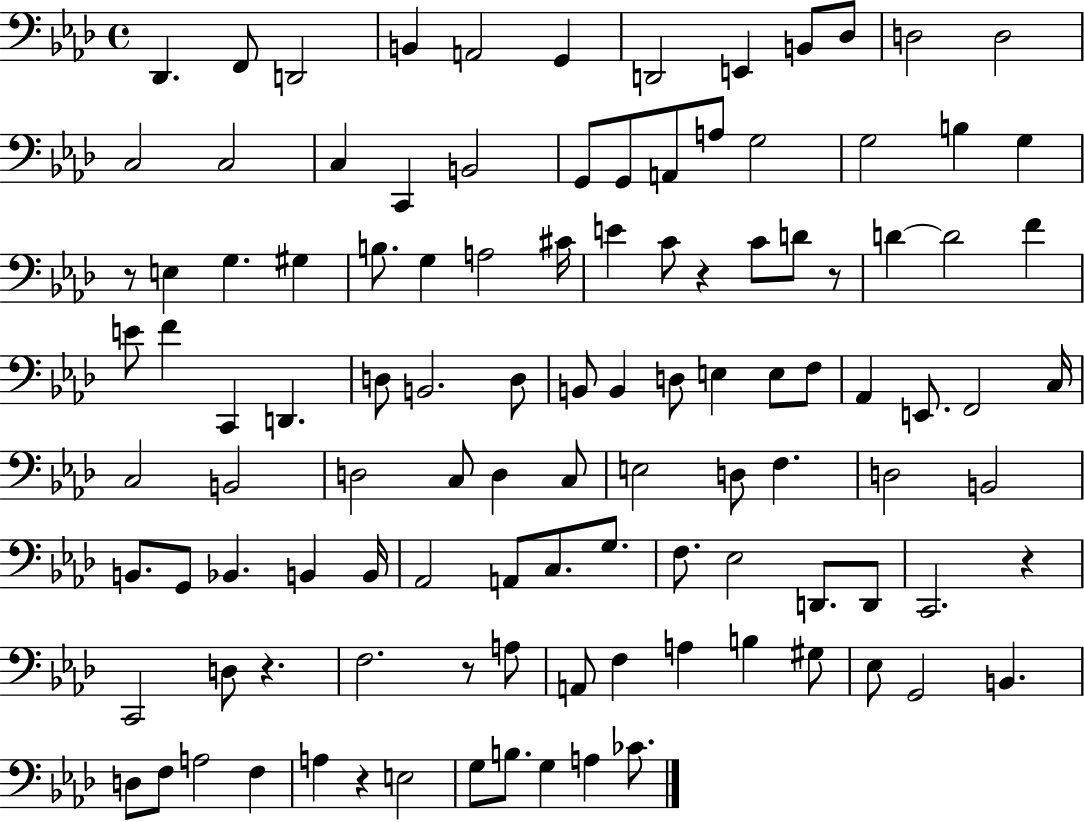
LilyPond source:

{
  \clef bass
  \time 4/4
  \defaultTimeSignature
  \key aes \major
  des,4. f,8 d,2 | b,4 a,2 g,4 | d,2 e,4 b,8 des8 | d2 d2 | \break c2 c2 | c4 c,4 b,2 | g,8 g,8 a,8 a8 g2 | g2 b4 g4 | \break r8 e4 g4. gis4 | b8. g4 a2 cis'16 | e'4 c'8 r4 c'8 d'8 r8 | d'4~ d'2 f'4 | \break e'8 f'4 c,4 d,4. | d8 b,2. d8 | b,8 b,4 d8 e4 e8 f8 | aes,4 e,8. f,2 c16 | \break c2 b,2 | d2 c8 d4 c8 | e2 d8 f4. | d2 b,2 | \break b,8. g,8 bes,4. b,4 b,16 | aes,2 a,8 c8. g8. | f8. ees2 d,8. d,8 | c,2. r4 | \break c,2 d8 r4. | f2. r8 a8 | a,8 f4 a4 b4 gis8 | ees8 g,2 b,4. | \break d8 f8 a2 f4 | a4 r4 e2 | g8 b8. g4 a4 ces'8. | \bar "|."
}